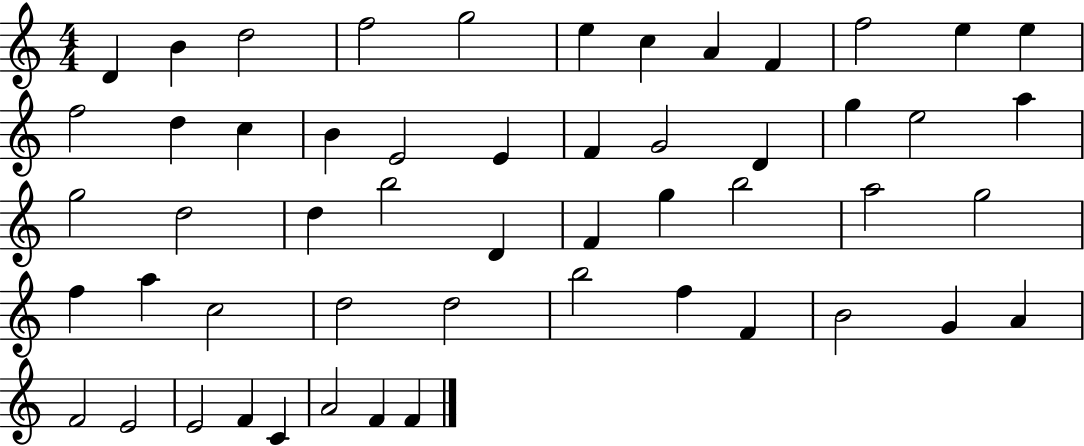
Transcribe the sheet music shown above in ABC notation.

X:1
T:
M:4/4
L:1/8
K:C
D2 B2 d4 | f4 g4 | e2 c2 A2 F2 | f4 e2 e2 |
f4 d2 c2 | B2 E4 E2 | F2 G4 D2 | g2 e4 a2 |
g4 d4 | d2 b4 D2 | F2 g2 b4 | a4 g4 |
f2 a2 c4 | d4 d4 | b4 f2 F2 | B4 G2 A2 |
F4 E4 | E4 F2 C2 | A4 F2 F2 |]